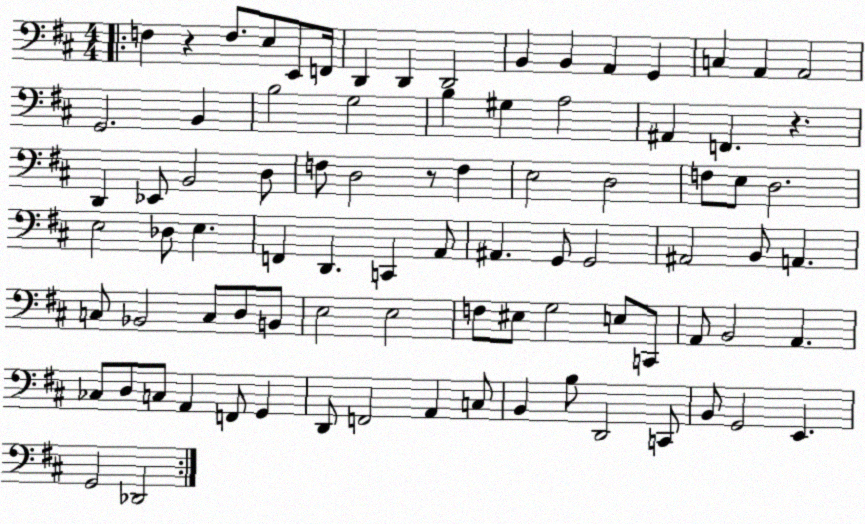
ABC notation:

X:1
T:
M:4/4
L:1/8
K:D clef=bass
|: =F,2 z2 =F,3/2 E, E,, =F,,/2 | D,,2 D,,2 D,,4 | B,,2 B,,2 A,,2 G,,2 | =C,2 A,,2 A,,4 |
G,,6 B,,2 | B,4 G,4 | B,2 ^G,2 A,4 | ^A,,2 =F,,3 z3 |
D,,2 _E,, B,,4 D, | =F, D,4 z =F,2 | E,4 D,4 | =F, E, D,6 |
E,4 _D, E,3 | =F,,2 D,,3 =C,,2 A,, | ^A,,3 G,, G,,4 | ^A,,4 B,, =A,,3 |
=C, _B,,4 =C, D, =B,, | E,4 E,4 | =F, ^E, G,4 =E, =C,, | A,, B,,4 A,,3 |
_C, D, =C, A,,2 =F,, G,,2 | D,, =F,,4 A,,2 =C, | B,,2 B, D,,4 =C,, | B,, G,,4 E,,3 |
G,,4 _D,,4 :|